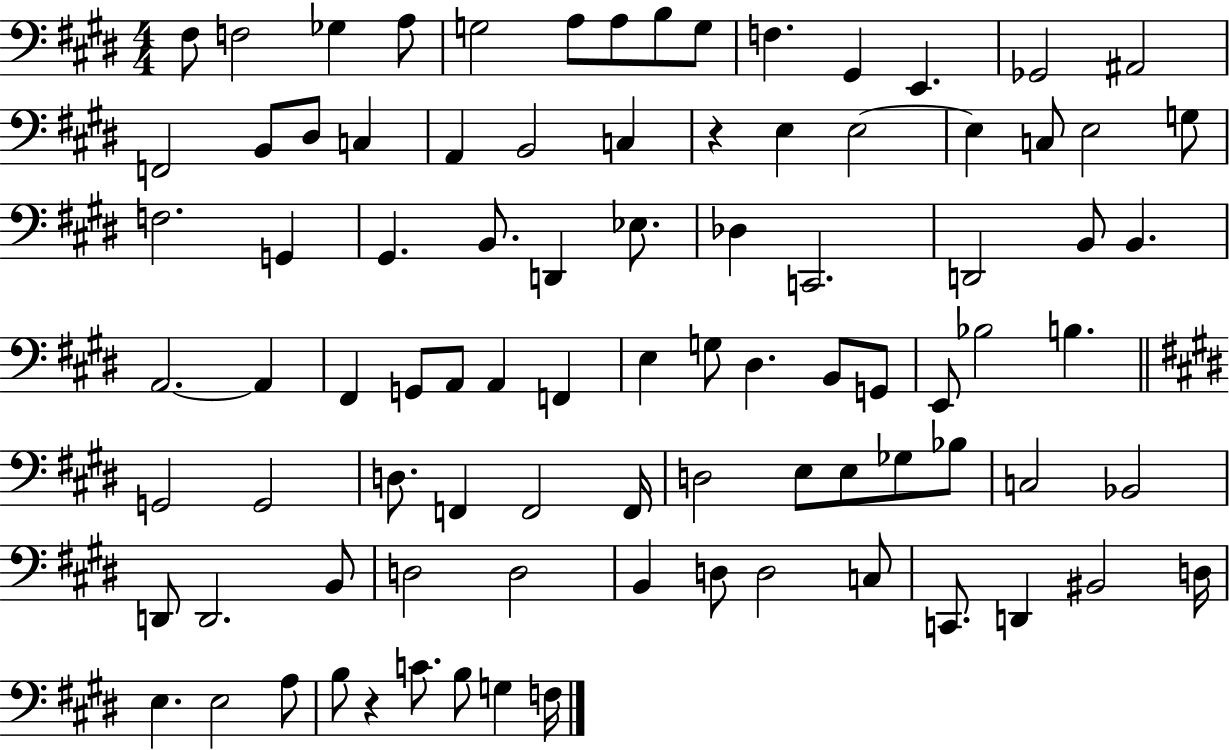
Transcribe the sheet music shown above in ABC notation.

X:1
T:
M:4/4
L:1/8
K:E clef=bass
F, =F,4 _G,2 A, | =G,4 A, A, B, =G, | =F,3 G,,2 E,,3 | _G,,4 ^A,,4 |
=F,,4 B,, D, =C,2 | A,,2 B,,4 =C,2 | z2 E,2 E,4- | E,2 =C, E,4 =G, |
=F,6 =G,,2 | G,,3 B,,3/2 =D,,2 _E,3/2 | _D,2 =C,,6 | =D,,4 B,, B,,3 |
A,,6- A,,2 | F,,2 =G,, A,, A,,2 =F,,2 | E,2 =G, D,3 B,, =G,, | E,, _B,4 =B,3 ||
K:E clef=bass
=G,,4 =G,,4 | =D,3/2 =F,,2 =F,,4 =F,,/2 | =D,4 E, E, _G, _B, | =C,4 _B,,4 |
=D,, =D,,6 B,, | =D,4 =D,4 | B,,2 =D, =D,4 =C, | =C,,3/2 =D,,2 ^B,,4 =D,/2 |
E,3 E,4 A, | B, z2 =C3/2 B, =G,2 =F,/2 |]